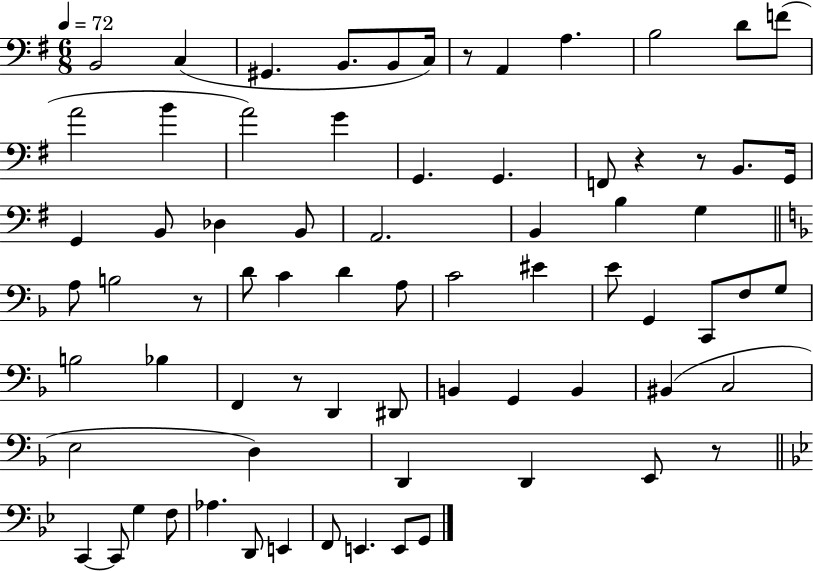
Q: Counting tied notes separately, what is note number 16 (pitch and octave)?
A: G2